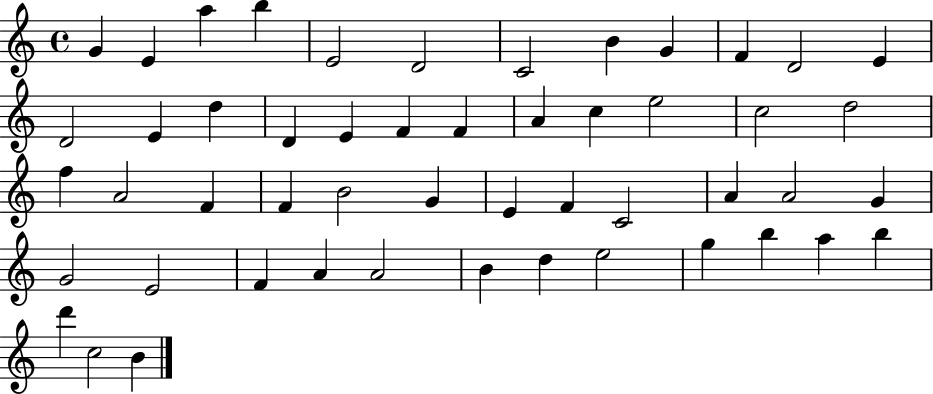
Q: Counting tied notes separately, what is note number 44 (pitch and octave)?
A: E5